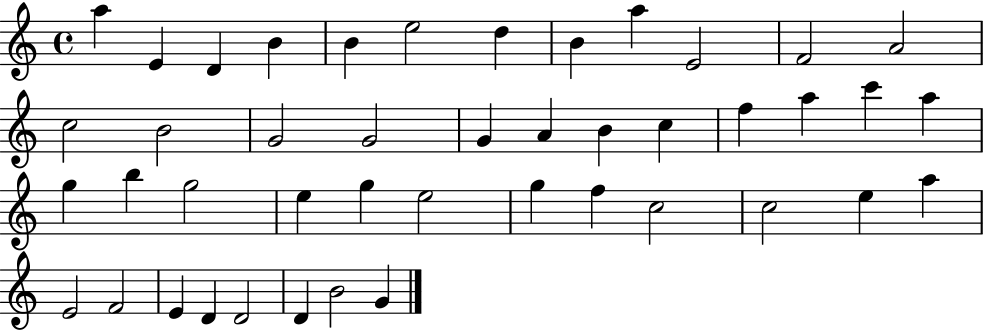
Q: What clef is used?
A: treble